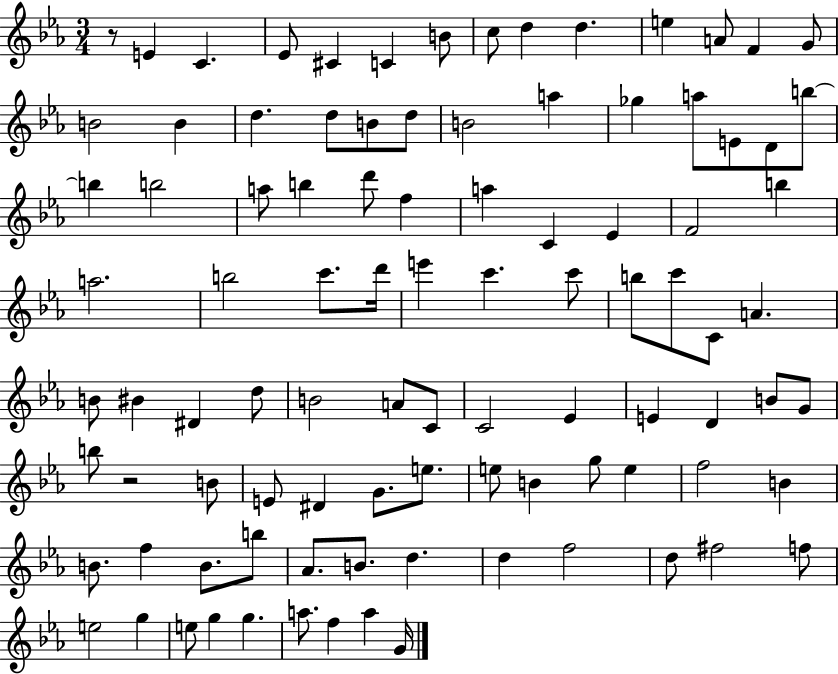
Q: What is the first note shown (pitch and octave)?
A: E4